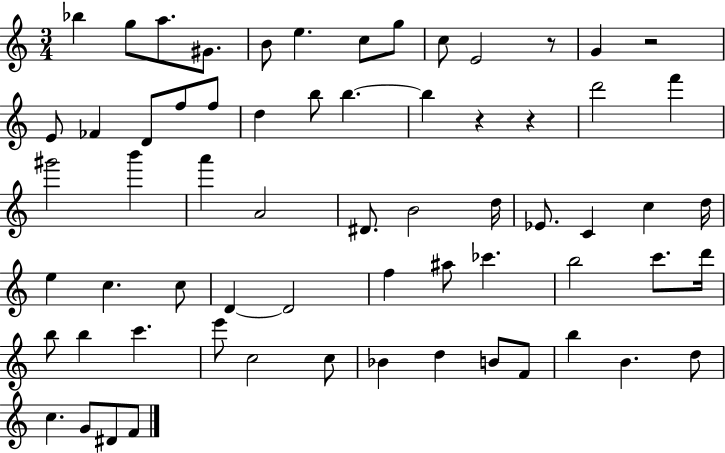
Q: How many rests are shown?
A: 4